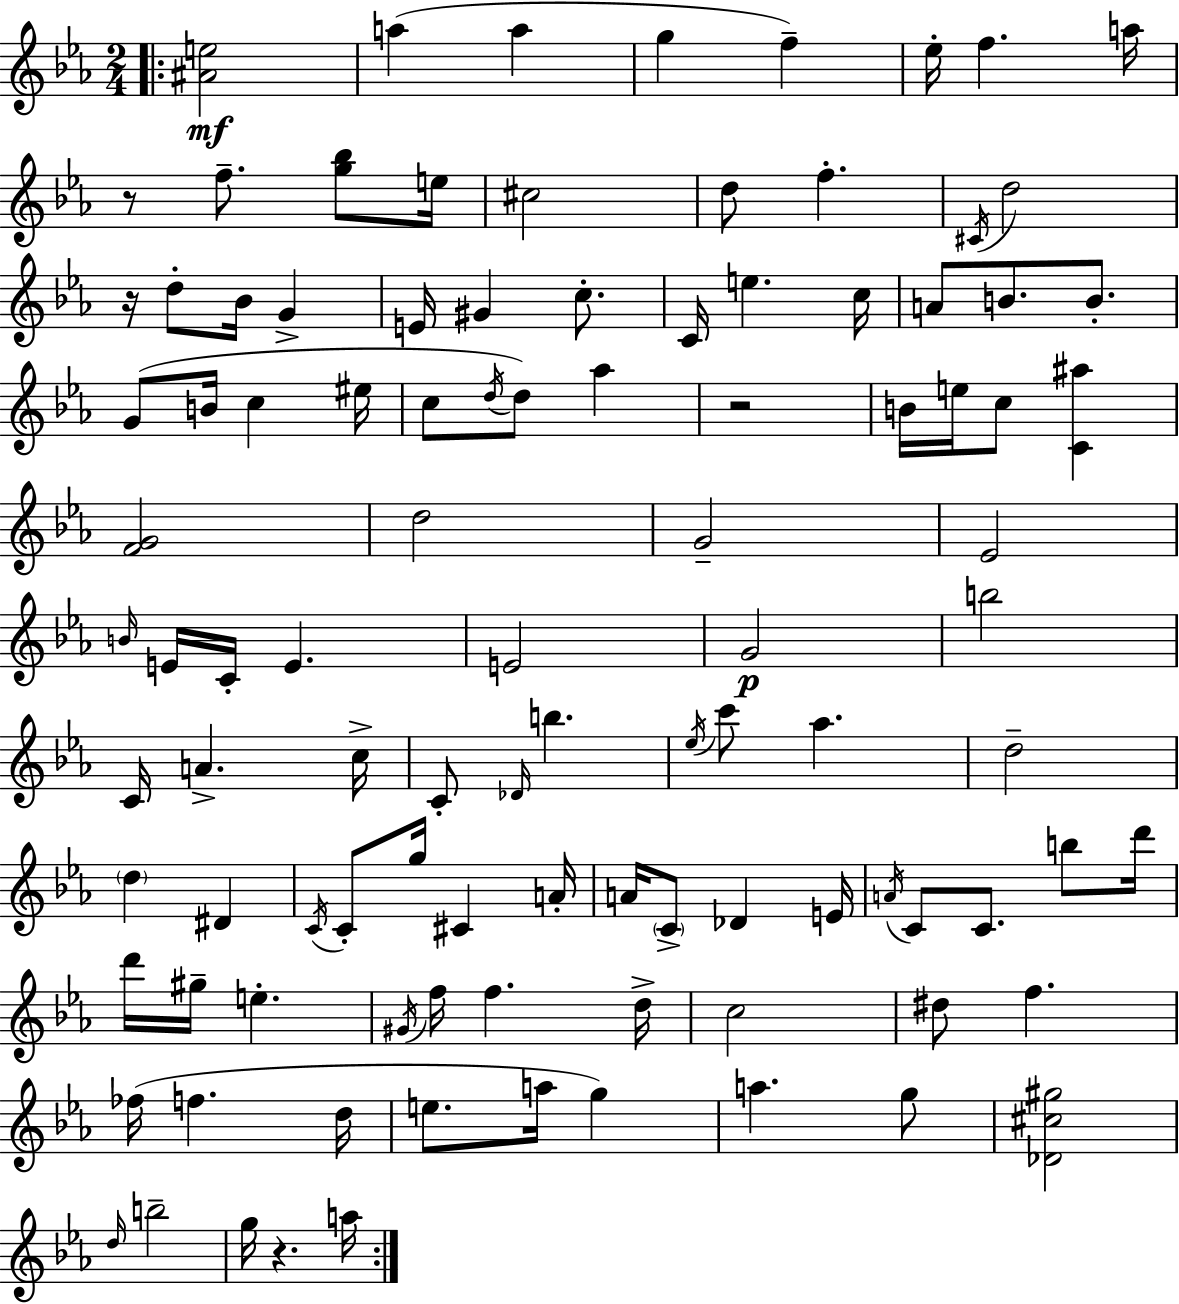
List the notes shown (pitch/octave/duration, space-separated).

[A#4,E5]/h A5/q A5/q G5/q F5/q Eb5/s F5/q. A5/s R/e F5/e. [G5,Bb5]/e E5/s C#5/h D5/e F5/q. {C#4/s} D5/h R/s D5/e Bb4/s G4/q E4/s G#4/q C5/e. C4/s E5/q. C5/s A4/e B4/e. B4/e. G4/e B4/s C5/q E#5/s C5/e {D5/s} D5/e Ab5/q R/h B4/s E5/s C5/e [C4,A#5]/q [F4,G4]/h D5/h G4/h Eb4/h {B4/s} E4/s C4/s E4/q. E4/h G4/h B5/h C4/s A4/q. C5/s C4/e {Db4/s} B5/q. {Eb5/s} C6/e Ab5/q. D5/h D5/q D#4/q {C4/s} C4/e G5/s C#4/q A4/s A4/s C4/e Db4/q E4/s {A4/s} C4/e C4/e. B5/e D6/s D6/s G#5/s E5/q. {G#4/s} F5/s F5/q. D5/s C5/h D#5/e F5/q. Fb5/s F5/q. D5/s E5/e. A5/s G5/q A5/q. G5/e [Db4,C#5,G#5]/h {D5/s} B5/h G5/s R/q. A5/s